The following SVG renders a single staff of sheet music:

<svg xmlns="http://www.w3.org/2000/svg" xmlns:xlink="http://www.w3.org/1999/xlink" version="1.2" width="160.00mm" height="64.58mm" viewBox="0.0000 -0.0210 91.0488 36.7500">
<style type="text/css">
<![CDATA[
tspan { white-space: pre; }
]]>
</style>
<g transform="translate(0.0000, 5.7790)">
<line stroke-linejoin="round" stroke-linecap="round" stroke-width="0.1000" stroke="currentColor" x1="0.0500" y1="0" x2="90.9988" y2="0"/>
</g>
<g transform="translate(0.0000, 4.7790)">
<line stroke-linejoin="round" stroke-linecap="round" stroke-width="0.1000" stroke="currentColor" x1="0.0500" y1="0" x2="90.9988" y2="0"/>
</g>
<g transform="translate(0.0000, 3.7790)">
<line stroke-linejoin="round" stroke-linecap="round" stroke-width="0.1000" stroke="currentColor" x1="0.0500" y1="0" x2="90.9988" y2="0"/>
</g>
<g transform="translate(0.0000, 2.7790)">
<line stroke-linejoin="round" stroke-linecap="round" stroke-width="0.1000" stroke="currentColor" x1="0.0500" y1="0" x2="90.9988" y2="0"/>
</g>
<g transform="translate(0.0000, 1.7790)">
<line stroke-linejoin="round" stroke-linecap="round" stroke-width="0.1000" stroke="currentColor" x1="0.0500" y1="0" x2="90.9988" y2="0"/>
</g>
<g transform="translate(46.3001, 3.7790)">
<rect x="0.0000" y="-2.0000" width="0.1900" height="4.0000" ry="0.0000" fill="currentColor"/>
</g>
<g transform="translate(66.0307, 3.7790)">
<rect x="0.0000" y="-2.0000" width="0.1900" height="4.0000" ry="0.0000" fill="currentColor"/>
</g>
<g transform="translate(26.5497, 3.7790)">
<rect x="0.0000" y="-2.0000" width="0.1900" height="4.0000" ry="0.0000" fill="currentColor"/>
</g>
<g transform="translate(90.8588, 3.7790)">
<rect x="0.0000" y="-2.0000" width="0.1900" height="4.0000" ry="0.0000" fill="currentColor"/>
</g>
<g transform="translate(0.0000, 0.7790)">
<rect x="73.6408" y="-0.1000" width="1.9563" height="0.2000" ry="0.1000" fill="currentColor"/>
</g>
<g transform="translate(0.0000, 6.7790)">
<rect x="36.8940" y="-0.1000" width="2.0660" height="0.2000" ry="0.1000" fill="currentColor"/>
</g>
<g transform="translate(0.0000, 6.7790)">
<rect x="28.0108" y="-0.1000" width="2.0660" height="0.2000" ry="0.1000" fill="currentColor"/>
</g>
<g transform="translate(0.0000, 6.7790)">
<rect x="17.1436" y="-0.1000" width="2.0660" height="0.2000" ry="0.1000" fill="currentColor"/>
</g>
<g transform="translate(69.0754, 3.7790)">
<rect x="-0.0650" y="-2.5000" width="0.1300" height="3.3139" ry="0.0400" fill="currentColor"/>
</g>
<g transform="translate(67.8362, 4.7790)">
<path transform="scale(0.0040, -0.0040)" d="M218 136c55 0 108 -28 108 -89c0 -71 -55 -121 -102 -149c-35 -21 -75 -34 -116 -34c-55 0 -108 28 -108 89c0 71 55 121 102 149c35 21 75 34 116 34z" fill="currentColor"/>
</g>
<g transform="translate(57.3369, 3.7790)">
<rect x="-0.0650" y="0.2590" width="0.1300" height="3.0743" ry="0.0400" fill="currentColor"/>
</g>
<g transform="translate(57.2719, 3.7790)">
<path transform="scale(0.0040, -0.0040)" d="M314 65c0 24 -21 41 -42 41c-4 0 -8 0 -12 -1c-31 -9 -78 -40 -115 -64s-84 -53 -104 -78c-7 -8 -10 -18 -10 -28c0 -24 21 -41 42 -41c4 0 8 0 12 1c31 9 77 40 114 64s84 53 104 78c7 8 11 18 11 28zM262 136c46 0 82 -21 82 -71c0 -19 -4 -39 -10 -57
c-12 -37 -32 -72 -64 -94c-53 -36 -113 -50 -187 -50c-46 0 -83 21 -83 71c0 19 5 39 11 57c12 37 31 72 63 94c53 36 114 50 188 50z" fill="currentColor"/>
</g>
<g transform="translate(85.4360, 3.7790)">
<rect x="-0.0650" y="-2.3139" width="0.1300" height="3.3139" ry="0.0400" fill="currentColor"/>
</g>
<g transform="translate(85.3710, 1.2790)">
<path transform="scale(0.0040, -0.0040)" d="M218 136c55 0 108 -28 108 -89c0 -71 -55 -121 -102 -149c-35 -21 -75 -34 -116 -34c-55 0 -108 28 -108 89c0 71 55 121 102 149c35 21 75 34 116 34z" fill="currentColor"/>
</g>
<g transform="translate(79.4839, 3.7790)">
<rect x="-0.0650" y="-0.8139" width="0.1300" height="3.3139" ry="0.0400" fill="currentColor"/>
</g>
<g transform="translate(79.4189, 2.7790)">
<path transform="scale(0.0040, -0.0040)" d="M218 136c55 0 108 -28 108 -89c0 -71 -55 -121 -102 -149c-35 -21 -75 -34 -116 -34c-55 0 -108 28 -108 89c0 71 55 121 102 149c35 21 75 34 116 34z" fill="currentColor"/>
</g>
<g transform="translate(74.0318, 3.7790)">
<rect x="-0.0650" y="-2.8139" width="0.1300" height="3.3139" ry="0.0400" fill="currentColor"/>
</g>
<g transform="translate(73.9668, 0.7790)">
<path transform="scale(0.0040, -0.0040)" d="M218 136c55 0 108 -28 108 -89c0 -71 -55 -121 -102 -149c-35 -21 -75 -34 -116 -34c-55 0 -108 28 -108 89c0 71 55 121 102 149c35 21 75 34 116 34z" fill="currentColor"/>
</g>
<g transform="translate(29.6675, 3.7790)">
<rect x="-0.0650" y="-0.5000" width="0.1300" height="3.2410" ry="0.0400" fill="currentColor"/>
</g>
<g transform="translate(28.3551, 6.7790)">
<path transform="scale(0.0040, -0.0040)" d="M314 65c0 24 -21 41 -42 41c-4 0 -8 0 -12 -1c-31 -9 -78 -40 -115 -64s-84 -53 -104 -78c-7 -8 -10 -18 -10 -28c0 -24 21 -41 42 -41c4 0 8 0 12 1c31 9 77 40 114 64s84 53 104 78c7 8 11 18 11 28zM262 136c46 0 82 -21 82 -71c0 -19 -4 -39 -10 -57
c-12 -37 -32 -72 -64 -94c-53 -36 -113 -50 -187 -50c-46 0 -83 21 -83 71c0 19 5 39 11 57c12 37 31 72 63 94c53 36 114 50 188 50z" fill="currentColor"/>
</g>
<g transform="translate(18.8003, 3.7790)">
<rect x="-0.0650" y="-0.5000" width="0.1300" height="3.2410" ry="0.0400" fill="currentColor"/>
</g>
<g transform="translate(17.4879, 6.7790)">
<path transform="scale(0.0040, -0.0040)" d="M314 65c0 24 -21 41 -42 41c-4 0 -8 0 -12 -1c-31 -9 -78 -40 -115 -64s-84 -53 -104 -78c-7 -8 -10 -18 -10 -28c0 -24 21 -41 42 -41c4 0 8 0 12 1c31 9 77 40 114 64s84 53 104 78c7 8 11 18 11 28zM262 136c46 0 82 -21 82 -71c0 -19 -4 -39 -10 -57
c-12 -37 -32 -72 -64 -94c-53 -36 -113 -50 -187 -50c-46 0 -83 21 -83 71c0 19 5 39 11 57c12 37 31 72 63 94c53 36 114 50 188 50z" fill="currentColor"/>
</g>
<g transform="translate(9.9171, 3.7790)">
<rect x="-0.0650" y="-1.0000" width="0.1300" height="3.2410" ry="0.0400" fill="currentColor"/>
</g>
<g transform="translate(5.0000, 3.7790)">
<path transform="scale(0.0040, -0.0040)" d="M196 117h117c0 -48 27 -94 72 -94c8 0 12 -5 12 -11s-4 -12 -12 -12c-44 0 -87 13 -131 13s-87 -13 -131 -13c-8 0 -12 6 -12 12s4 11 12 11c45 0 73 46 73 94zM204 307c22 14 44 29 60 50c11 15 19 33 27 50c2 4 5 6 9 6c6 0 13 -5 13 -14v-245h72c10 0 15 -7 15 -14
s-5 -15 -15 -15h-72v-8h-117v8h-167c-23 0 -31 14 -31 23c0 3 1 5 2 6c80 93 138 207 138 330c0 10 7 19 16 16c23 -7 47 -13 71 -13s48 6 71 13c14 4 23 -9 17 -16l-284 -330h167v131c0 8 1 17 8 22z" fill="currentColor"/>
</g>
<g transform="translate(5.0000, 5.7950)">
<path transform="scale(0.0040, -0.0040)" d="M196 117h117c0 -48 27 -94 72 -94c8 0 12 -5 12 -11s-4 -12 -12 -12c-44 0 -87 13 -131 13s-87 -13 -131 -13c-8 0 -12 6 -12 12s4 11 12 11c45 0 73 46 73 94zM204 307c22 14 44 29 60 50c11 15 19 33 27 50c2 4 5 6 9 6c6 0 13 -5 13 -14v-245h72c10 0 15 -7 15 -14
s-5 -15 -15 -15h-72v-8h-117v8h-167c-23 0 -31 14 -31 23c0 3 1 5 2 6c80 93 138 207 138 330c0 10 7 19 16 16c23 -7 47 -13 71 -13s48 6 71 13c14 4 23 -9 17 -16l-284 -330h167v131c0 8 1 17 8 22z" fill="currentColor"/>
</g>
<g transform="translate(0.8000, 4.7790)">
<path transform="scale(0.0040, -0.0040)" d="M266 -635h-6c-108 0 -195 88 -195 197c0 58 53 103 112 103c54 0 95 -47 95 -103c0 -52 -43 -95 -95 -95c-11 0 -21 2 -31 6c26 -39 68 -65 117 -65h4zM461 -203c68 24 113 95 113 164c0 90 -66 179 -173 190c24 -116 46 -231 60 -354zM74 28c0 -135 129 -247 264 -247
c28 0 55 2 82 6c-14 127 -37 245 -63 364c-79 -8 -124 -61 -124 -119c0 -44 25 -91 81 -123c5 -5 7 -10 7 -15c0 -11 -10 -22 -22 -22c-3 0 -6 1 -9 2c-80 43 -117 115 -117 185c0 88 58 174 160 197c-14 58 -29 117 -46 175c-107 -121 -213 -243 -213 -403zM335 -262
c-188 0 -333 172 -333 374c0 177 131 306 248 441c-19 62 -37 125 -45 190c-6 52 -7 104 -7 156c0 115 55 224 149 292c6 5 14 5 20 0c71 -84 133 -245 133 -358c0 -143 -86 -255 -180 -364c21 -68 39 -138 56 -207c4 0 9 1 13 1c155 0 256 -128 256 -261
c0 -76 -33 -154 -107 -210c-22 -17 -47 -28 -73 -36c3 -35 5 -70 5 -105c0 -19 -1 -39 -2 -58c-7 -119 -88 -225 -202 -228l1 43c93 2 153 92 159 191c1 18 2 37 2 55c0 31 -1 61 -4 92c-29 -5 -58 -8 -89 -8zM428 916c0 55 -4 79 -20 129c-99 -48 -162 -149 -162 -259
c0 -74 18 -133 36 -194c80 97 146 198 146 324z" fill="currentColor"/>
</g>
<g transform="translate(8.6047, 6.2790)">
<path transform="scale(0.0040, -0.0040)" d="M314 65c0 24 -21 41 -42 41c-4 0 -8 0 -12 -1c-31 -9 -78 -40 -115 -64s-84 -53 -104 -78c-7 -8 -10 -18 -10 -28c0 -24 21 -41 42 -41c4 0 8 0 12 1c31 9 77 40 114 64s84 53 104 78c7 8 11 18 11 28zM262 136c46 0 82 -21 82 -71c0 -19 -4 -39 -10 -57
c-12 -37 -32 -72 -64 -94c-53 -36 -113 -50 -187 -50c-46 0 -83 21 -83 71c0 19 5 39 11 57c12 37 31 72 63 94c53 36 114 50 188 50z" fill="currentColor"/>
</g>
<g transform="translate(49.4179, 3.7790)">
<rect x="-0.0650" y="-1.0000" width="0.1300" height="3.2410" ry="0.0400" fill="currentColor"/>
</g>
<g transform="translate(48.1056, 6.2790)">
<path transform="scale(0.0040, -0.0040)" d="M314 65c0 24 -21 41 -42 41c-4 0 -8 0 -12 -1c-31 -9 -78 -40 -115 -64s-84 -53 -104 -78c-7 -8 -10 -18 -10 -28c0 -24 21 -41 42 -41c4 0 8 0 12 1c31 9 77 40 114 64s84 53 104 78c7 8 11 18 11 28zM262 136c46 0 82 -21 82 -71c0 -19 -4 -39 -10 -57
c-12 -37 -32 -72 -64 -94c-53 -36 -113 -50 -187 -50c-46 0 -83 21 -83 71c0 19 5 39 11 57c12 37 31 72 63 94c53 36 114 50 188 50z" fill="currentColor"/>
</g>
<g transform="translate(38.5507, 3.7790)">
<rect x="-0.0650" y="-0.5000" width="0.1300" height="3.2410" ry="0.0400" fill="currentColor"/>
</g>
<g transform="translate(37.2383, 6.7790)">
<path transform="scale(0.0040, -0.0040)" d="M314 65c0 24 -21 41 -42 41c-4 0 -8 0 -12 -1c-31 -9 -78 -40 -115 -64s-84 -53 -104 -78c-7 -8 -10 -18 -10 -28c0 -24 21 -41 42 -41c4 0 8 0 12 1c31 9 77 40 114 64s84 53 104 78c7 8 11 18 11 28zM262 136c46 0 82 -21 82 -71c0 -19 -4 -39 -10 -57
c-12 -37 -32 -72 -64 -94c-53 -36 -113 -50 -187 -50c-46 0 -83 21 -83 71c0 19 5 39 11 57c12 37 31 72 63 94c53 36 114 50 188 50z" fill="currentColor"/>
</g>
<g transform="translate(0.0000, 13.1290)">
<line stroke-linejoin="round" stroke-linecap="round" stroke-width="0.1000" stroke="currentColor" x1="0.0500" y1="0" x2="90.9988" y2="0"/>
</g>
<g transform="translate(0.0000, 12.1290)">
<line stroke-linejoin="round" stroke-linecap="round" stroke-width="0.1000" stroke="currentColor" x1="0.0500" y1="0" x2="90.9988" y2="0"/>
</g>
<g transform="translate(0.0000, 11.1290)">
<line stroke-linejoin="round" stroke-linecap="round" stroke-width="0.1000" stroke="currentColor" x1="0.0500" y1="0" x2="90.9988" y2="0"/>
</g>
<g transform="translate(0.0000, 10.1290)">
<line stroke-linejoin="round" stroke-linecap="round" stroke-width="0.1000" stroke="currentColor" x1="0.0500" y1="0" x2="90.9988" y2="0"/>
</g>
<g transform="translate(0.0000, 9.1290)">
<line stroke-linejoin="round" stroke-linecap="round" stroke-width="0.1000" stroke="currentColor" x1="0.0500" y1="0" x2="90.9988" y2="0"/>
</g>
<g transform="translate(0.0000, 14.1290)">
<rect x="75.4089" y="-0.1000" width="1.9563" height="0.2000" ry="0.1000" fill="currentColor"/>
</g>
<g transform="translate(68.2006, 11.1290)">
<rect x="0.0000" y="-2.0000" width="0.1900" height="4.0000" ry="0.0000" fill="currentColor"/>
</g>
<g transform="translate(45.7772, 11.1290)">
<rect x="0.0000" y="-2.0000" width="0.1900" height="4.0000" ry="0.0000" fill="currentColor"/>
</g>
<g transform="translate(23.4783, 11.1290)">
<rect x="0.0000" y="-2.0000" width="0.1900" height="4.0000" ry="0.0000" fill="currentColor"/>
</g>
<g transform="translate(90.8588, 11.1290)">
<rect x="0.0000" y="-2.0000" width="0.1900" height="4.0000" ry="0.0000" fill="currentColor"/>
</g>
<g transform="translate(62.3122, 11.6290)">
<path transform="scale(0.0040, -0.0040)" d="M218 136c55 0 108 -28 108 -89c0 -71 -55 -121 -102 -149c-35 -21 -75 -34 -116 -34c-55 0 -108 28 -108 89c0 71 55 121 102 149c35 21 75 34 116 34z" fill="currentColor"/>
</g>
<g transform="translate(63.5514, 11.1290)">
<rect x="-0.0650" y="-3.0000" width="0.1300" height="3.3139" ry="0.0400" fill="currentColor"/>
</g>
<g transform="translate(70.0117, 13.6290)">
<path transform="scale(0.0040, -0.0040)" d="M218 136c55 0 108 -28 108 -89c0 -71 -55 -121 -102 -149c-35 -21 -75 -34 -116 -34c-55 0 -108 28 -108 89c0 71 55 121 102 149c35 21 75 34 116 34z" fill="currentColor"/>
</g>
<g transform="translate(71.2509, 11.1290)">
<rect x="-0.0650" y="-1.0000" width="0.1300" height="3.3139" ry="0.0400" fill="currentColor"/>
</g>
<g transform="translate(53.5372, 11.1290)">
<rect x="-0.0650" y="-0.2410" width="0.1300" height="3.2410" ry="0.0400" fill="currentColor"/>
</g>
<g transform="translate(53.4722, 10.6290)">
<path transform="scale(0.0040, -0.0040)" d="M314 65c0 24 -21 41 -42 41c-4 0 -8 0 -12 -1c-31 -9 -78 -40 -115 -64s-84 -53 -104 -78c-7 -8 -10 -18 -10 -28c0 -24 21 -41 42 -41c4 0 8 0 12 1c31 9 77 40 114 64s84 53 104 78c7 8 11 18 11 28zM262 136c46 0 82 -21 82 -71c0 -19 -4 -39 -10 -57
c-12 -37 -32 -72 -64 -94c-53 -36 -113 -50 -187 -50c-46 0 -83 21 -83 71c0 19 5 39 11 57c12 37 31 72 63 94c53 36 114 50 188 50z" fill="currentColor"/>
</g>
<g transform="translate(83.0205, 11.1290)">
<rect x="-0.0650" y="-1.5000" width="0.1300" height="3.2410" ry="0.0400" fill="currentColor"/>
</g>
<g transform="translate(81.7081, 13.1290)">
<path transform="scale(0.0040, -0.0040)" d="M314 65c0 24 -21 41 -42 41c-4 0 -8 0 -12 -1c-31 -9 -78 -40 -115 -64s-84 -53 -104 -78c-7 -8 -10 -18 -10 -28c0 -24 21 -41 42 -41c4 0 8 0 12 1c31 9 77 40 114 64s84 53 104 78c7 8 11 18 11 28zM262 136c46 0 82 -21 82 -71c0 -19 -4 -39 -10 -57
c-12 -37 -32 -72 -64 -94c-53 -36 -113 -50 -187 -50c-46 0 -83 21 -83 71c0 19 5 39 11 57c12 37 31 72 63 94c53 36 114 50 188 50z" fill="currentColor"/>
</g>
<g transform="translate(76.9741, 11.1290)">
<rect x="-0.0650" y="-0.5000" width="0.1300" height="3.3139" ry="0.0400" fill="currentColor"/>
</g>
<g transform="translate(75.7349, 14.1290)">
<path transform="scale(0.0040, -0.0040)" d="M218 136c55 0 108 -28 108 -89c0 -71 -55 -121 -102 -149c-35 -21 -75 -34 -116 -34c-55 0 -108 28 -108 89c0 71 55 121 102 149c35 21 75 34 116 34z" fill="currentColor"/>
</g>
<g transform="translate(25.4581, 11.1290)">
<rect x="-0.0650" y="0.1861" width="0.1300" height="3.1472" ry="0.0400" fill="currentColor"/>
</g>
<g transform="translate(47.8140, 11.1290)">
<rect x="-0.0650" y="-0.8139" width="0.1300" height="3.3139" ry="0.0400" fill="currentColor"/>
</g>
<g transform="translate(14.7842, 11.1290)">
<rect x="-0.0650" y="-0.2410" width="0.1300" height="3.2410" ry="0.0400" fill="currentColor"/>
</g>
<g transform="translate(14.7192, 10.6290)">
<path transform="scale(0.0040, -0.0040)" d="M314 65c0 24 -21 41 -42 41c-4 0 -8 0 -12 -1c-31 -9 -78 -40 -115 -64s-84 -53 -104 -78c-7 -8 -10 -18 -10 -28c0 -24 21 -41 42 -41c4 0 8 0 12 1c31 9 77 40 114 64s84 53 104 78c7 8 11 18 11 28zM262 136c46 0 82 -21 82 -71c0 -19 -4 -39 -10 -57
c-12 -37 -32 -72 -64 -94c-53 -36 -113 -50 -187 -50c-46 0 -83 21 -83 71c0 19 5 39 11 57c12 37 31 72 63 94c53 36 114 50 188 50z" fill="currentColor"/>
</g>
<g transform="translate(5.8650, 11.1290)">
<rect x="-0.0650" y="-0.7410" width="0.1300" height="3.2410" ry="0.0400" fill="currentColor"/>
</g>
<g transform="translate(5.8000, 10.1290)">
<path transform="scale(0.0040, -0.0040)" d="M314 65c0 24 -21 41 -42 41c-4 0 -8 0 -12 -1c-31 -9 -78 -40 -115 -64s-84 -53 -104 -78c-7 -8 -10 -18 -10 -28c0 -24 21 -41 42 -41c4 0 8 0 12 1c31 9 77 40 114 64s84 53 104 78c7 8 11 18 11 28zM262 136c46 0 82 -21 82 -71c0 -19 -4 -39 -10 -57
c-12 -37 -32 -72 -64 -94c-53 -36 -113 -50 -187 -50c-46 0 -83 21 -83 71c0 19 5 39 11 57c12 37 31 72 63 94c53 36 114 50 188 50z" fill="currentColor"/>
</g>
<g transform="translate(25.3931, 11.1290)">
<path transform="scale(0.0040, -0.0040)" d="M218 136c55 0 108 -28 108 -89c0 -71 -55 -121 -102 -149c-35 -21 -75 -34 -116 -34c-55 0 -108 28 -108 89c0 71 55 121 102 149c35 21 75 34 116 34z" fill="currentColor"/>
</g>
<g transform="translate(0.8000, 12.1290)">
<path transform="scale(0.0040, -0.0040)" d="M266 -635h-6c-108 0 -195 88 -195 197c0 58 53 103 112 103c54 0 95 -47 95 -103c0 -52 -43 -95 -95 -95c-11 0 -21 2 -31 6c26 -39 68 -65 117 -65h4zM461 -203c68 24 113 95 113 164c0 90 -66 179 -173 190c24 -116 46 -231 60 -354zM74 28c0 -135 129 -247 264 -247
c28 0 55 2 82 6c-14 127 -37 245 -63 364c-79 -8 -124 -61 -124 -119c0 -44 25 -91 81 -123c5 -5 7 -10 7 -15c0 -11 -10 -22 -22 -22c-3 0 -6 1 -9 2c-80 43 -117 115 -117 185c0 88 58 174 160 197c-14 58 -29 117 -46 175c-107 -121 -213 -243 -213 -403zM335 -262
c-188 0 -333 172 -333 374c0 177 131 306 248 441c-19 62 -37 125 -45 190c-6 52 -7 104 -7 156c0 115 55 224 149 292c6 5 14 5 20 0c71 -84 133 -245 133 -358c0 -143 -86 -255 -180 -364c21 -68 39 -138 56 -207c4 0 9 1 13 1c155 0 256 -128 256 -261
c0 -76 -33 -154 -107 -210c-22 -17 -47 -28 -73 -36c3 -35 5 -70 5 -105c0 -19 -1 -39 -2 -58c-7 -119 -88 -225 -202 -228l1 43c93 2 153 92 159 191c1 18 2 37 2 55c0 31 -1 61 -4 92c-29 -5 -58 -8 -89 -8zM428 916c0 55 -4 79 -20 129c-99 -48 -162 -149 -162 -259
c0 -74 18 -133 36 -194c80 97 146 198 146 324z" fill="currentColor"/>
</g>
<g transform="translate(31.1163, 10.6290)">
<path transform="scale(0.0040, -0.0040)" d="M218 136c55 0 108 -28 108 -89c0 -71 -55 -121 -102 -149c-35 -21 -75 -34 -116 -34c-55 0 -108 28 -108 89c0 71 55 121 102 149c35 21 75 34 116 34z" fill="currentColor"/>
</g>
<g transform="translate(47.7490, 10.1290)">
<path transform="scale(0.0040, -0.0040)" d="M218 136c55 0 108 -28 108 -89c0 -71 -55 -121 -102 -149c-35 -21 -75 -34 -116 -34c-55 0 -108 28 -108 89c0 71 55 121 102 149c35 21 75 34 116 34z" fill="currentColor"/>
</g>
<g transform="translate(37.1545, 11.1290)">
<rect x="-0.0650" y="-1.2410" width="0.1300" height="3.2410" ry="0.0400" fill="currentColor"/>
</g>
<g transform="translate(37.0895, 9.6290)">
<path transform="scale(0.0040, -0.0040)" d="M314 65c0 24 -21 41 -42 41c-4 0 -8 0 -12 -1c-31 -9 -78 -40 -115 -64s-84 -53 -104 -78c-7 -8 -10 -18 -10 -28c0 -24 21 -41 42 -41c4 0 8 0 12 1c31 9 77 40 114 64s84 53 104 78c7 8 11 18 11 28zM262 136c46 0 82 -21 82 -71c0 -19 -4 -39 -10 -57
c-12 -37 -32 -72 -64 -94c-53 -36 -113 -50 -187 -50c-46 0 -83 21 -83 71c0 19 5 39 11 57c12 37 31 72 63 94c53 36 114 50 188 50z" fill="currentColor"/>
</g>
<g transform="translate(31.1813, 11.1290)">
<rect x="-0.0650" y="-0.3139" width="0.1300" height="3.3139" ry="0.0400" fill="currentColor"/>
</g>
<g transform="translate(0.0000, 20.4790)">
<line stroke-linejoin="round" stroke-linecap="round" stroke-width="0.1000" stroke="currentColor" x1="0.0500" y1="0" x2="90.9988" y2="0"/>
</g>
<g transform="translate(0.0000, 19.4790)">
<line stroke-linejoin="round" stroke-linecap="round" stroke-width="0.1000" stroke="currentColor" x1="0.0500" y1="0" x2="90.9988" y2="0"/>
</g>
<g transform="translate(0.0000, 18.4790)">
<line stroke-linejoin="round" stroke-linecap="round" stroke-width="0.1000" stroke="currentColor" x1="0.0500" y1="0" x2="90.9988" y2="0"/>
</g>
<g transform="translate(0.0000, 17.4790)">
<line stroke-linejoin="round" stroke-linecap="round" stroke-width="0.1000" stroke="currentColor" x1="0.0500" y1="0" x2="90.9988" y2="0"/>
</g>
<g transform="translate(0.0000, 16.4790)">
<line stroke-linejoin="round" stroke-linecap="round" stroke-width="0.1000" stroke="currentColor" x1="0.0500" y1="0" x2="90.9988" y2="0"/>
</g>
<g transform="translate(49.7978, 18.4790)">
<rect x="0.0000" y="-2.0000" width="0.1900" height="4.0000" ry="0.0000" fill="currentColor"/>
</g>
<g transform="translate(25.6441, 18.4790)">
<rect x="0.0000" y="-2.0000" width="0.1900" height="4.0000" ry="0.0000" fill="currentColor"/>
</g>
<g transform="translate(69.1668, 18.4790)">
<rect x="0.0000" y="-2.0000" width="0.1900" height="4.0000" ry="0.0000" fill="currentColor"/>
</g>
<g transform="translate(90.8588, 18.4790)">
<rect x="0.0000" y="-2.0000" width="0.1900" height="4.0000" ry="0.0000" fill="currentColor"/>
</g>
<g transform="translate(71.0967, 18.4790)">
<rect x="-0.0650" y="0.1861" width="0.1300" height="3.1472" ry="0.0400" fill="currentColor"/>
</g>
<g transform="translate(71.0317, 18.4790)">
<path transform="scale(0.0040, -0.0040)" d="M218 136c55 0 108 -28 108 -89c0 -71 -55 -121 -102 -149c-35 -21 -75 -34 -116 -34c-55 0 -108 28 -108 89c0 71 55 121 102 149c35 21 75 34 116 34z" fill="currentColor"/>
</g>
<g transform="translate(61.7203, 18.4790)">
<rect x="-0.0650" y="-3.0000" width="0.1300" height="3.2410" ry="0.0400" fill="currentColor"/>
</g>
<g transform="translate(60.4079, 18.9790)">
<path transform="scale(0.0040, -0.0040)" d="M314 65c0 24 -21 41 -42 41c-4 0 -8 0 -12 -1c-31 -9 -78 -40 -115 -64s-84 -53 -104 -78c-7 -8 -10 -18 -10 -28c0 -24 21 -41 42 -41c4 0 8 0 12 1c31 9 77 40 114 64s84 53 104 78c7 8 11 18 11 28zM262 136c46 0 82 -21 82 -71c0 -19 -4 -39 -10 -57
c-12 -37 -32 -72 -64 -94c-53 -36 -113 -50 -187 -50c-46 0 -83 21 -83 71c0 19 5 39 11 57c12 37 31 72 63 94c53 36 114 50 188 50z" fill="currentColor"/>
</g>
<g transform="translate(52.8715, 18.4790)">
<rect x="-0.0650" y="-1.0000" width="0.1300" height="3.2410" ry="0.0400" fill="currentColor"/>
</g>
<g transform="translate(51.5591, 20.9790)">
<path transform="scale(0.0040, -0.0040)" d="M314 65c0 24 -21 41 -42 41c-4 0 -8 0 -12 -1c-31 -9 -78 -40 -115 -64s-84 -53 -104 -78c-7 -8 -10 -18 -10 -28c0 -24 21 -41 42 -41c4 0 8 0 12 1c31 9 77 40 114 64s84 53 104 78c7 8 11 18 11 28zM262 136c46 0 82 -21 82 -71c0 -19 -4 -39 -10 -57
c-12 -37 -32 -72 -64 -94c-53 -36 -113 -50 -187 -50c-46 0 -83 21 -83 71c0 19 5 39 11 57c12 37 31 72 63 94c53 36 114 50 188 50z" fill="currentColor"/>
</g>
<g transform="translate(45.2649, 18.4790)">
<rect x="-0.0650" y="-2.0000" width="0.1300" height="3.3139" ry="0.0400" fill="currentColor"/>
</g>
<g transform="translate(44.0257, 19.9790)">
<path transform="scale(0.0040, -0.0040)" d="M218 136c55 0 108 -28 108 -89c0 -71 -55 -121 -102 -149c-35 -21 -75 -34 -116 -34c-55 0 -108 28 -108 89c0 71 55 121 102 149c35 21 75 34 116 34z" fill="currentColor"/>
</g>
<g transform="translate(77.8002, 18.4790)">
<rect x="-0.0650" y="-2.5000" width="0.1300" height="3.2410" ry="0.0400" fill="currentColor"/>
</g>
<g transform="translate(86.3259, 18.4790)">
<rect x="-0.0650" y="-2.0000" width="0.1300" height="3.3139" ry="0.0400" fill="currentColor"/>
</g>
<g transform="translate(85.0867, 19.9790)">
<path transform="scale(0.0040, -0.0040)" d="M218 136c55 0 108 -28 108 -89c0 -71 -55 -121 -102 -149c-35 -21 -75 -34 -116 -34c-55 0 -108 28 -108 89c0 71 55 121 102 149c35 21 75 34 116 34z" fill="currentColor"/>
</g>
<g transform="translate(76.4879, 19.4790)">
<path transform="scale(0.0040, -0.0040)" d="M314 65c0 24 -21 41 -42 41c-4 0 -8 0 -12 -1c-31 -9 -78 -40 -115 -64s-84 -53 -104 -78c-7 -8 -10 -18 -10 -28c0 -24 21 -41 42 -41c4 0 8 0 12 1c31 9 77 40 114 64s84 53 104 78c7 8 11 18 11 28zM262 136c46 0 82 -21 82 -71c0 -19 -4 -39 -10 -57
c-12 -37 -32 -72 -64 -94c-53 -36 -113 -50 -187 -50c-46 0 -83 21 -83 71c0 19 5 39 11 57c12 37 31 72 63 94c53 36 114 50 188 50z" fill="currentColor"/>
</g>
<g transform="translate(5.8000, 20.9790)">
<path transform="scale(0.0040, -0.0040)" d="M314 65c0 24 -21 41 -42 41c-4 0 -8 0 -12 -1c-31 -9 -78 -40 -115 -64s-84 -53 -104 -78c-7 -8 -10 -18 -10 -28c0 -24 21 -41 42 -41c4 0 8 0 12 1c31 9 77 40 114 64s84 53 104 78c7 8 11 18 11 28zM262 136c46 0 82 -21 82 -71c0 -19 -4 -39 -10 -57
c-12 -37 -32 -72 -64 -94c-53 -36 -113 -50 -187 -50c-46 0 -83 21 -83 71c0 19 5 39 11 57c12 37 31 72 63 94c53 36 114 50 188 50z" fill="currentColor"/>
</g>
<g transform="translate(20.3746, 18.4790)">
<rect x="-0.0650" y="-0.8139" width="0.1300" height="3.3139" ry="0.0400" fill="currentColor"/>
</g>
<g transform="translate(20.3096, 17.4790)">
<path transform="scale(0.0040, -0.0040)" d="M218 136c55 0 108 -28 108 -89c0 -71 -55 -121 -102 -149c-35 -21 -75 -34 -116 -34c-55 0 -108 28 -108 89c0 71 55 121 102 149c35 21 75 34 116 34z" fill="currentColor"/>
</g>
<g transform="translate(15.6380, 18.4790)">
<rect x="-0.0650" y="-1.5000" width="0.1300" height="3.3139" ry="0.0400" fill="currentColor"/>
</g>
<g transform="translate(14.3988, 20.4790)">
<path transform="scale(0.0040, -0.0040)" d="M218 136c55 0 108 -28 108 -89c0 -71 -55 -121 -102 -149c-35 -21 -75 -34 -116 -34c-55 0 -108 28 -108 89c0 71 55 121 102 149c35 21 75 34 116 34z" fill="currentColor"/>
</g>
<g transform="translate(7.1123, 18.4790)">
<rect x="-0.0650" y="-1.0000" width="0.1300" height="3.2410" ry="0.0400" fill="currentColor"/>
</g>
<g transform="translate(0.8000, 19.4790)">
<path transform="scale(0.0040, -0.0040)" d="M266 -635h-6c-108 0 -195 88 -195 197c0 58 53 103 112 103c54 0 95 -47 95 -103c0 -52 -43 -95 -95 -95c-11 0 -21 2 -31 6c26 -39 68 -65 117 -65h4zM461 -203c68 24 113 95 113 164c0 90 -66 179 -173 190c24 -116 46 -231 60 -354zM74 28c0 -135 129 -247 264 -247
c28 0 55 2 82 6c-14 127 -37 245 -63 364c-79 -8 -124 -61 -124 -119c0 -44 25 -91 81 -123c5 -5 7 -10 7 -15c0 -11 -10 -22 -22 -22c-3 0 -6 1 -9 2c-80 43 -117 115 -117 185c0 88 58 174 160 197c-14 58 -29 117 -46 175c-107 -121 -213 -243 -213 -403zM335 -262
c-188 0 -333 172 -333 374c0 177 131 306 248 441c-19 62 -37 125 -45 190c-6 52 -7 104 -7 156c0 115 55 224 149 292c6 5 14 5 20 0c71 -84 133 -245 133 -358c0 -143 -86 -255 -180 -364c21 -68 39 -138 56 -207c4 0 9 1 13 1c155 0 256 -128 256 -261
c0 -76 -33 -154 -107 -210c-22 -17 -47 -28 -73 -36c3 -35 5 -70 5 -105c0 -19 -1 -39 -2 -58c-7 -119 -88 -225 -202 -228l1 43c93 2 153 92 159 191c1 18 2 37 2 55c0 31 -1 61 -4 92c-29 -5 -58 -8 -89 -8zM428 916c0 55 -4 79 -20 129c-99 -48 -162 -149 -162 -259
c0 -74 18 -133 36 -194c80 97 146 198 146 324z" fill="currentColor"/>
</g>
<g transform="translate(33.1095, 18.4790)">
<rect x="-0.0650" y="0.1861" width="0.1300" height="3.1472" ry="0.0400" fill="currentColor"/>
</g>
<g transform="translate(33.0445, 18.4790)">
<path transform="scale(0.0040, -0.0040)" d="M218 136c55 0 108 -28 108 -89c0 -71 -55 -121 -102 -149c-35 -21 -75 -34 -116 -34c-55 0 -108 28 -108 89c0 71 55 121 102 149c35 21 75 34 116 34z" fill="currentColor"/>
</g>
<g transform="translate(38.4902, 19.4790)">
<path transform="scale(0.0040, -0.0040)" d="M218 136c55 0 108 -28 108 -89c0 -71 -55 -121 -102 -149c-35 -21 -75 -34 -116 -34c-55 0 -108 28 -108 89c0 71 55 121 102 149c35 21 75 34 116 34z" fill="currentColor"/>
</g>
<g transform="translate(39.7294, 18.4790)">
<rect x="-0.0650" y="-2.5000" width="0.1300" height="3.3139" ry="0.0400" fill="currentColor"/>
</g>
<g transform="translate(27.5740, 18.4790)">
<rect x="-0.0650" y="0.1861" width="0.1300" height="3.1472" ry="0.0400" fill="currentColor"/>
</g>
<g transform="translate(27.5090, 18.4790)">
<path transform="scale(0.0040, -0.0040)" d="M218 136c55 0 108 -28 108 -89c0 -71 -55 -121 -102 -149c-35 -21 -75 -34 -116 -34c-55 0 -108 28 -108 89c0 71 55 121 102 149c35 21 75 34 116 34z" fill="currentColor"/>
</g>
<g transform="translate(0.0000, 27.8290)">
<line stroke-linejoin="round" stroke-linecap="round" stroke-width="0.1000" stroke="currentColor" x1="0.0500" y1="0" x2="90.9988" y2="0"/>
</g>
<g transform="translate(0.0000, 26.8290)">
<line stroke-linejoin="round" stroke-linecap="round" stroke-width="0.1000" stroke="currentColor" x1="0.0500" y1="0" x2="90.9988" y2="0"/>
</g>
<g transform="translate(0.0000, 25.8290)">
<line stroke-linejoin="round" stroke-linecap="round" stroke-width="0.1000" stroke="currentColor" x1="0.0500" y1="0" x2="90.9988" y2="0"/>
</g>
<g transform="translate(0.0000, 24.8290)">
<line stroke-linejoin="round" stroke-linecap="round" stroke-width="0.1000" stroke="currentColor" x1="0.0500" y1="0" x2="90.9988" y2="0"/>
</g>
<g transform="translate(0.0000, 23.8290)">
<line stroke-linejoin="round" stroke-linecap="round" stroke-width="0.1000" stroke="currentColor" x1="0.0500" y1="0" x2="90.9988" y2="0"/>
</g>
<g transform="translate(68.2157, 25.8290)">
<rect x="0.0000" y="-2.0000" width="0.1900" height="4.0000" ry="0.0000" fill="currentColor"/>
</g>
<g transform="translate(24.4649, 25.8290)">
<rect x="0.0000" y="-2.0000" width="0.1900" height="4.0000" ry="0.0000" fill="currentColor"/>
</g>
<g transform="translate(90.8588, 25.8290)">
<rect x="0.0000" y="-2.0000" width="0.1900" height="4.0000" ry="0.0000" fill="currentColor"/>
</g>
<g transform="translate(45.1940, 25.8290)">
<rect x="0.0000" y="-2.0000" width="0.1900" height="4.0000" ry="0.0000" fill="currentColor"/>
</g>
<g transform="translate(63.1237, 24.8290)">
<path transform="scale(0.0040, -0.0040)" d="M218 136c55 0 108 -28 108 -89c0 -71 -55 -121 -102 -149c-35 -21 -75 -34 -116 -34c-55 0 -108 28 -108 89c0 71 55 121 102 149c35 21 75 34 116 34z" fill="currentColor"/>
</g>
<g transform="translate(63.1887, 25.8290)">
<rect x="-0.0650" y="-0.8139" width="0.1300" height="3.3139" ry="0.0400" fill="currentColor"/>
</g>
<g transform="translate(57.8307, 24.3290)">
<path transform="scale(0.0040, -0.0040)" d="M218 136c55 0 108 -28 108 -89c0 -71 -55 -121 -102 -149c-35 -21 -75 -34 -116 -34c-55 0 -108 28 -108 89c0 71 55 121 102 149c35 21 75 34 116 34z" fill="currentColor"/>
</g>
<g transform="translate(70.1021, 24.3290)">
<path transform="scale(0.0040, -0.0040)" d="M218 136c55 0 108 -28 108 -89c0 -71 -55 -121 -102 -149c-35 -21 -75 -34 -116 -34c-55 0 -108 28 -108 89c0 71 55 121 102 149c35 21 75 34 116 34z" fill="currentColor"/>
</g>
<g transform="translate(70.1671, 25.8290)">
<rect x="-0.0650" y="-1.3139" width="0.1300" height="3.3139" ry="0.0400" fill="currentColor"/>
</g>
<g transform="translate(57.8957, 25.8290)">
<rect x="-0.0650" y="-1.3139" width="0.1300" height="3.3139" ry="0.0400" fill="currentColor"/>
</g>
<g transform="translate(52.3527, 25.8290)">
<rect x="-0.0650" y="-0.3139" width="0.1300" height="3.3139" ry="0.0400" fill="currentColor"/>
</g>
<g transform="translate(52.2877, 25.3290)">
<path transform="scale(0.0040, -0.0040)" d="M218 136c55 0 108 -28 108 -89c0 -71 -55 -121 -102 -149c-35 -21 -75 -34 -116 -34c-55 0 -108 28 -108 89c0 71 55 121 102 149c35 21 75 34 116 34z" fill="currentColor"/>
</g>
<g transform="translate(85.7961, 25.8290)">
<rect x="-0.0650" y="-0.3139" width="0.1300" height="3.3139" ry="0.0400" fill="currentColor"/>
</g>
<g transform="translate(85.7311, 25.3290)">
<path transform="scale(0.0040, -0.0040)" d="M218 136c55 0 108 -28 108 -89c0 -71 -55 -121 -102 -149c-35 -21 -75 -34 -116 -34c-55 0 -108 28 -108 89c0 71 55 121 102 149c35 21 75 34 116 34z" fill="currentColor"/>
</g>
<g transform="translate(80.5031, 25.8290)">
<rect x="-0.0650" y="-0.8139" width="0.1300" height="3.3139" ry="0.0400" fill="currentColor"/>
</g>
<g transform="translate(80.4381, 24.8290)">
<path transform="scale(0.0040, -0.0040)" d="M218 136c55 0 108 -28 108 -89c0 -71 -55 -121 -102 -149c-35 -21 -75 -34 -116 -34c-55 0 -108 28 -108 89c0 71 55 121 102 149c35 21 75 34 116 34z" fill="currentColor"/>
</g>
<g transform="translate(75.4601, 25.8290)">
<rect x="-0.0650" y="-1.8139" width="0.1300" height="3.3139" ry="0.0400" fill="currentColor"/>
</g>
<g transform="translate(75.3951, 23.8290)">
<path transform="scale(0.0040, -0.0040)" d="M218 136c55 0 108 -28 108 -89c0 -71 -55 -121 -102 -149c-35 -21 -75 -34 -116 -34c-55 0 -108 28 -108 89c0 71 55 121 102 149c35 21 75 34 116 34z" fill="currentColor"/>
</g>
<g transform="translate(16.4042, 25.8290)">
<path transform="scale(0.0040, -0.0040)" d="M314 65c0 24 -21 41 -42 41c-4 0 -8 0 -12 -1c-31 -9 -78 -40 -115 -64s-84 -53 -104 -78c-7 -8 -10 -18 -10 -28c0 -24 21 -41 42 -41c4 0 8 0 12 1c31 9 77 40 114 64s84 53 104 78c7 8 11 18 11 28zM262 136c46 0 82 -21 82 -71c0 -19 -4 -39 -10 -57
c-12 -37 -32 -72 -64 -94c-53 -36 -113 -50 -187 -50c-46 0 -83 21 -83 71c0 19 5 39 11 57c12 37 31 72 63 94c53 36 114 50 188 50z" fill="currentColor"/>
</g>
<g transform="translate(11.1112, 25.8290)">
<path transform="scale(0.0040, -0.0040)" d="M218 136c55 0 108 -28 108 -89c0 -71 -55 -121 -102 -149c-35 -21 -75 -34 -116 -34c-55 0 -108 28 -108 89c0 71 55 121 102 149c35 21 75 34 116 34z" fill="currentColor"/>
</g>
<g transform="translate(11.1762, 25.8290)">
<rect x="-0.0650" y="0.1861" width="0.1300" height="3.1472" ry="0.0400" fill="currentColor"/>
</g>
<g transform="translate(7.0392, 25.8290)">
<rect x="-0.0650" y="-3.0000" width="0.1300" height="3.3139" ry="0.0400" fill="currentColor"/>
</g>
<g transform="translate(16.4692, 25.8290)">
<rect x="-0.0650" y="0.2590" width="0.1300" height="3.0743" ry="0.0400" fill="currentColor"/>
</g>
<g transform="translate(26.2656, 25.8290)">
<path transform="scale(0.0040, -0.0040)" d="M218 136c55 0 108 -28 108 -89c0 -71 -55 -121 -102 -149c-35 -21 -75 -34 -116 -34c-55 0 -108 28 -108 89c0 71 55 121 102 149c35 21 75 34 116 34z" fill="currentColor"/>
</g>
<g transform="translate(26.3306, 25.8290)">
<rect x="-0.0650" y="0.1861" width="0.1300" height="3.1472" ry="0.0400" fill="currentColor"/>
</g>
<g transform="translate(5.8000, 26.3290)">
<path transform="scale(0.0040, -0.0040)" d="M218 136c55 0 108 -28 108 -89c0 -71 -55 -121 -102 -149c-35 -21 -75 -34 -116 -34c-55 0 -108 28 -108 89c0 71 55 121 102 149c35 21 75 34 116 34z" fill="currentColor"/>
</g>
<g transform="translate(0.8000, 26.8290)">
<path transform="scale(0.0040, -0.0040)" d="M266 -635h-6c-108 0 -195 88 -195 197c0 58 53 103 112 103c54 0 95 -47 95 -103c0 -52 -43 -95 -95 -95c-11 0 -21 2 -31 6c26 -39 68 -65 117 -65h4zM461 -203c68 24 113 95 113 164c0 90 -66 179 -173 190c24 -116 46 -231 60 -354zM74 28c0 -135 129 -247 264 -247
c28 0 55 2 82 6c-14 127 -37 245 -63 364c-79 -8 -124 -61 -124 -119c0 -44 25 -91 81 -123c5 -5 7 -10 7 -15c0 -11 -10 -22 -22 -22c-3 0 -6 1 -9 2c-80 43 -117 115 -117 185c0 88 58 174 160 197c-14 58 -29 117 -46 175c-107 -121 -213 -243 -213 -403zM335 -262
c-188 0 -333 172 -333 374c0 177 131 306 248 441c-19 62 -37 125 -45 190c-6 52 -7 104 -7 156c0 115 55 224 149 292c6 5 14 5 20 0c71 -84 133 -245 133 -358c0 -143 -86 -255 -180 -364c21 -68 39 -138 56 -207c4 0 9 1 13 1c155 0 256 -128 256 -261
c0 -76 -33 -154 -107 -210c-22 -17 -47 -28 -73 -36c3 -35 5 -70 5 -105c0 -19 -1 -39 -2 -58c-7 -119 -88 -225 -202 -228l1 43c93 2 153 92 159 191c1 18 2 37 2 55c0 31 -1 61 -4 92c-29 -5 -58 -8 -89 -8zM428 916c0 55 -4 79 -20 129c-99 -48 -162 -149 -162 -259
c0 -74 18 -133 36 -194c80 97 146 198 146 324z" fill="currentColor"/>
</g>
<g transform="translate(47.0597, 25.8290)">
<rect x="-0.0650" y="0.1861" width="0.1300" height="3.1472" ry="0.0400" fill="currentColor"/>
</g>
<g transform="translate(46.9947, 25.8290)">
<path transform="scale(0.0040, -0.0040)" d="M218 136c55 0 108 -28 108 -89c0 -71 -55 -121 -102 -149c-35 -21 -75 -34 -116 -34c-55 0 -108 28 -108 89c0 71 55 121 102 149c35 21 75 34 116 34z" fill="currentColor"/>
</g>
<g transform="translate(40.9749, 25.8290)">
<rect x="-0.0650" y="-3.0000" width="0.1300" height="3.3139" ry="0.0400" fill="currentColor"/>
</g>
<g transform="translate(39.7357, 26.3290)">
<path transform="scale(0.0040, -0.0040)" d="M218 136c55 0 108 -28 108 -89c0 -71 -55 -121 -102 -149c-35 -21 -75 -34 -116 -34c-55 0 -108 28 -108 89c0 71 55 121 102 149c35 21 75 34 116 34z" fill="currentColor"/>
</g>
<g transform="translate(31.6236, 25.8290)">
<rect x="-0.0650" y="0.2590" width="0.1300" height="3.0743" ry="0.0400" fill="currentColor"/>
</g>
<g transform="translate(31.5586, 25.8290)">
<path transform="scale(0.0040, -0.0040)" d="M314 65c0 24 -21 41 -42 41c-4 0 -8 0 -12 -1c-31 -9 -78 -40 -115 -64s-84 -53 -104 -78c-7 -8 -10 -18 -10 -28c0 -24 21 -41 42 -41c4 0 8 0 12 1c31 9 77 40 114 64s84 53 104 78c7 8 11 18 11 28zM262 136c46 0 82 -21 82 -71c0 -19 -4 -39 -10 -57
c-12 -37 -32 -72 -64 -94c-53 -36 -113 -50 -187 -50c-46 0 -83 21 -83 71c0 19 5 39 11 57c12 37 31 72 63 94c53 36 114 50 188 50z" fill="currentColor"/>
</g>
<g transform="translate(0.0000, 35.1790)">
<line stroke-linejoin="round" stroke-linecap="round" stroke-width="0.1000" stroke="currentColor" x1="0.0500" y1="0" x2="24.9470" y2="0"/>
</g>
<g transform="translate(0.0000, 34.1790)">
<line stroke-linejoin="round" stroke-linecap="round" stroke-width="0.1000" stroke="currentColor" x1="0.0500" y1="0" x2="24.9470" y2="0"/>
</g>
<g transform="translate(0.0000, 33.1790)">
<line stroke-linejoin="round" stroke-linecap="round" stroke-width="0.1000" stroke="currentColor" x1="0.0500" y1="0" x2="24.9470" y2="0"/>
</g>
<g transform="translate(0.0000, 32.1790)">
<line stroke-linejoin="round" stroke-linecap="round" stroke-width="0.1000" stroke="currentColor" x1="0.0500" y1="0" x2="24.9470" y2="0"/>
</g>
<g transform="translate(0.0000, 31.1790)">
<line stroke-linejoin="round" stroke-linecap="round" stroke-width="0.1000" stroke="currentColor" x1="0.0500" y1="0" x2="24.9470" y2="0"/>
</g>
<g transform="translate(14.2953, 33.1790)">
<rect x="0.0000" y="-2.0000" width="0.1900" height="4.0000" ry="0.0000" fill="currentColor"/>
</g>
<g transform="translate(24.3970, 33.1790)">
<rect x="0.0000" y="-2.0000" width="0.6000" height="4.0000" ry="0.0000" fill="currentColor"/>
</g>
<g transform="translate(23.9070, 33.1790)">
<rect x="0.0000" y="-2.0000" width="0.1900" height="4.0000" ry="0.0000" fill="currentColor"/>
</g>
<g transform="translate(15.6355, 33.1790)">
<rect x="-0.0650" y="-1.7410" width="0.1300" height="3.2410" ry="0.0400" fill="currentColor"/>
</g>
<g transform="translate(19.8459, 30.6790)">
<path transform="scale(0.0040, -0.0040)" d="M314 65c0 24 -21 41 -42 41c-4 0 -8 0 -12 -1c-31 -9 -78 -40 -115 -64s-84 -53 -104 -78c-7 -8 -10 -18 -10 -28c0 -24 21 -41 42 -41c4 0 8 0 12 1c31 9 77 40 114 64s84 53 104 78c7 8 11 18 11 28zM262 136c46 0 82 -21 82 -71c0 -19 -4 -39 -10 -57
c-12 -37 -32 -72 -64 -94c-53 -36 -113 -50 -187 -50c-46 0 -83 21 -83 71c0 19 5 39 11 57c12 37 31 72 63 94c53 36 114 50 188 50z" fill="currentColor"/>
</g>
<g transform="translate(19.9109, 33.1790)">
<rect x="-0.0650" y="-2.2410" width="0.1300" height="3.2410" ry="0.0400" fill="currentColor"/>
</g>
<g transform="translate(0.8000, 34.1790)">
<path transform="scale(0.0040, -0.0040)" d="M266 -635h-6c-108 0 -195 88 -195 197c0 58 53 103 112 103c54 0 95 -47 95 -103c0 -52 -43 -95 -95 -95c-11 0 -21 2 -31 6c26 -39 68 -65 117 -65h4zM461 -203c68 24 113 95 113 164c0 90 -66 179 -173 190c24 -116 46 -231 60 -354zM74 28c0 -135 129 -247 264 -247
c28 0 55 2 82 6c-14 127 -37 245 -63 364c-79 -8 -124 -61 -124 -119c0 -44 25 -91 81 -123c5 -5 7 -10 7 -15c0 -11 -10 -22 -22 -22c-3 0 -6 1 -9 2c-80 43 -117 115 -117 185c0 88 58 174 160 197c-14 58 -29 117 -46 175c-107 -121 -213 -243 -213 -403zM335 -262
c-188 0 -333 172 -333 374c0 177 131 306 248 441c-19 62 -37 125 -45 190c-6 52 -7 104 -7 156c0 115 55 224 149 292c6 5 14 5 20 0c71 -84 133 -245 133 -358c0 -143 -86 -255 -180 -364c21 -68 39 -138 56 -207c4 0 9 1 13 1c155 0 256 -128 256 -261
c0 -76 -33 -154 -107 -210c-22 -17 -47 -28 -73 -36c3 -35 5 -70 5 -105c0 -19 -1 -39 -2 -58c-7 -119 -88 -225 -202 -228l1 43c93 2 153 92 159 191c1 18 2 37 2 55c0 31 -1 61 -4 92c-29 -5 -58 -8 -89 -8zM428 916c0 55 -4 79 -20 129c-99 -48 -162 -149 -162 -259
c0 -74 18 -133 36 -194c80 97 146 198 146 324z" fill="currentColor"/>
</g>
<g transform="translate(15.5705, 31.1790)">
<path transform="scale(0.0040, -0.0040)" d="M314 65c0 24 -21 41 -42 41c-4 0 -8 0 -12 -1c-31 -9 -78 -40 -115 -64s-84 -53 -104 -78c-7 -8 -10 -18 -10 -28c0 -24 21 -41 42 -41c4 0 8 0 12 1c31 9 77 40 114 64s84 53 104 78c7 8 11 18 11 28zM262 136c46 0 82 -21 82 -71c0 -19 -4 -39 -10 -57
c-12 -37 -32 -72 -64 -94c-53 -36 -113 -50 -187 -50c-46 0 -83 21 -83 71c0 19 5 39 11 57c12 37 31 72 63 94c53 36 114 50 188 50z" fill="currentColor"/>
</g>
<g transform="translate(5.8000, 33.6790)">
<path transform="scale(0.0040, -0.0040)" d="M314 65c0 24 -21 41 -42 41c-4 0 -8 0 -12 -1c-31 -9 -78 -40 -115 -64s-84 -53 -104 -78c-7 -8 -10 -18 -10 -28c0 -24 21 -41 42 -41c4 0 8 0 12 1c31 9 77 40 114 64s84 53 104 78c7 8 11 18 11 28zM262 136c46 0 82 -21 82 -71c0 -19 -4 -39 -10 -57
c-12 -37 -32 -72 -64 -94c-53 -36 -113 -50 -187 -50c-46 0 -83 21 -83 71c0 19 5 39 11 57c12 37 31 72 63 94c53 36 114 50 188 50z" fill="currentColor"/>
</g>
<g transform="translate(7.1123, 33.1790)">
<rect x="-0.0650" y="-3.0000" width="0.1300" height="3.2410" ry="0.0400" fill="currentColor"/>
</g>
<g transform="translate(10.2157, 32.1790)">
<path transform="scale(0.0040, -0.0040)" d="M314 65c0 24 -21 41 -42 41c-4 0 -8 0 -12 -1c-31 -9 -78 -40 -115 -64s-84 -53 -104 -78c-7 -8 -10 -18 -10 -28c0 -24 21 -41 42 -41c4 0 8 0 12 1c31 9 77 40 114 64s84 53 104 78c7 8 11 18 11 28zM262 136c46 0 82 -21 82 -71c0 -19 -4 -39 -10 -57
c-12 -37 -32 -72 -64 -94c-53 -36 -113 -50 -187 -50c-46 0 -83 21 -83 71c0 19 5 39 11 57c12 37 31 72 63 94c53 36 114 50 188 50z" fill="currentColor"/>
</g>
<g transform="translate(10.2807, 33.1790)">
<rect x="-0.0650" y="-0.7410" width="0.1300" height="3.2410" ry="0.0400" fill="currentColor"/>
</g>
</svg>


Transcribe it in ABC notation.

X:1
T:
M:4/4
L:1/8
K:C
D4 C4 | C4 C4 | D4 B4 | G2 a2 d2 g2 |
d4 c4 | B2 c2 e4 | d2 c4 A2 | D2 C2 E4 |
D4 E2 d2 | B2 B2 G2 F2 | D4 A4 | B2 G4 F2 |
A2 B2 B4 | B2 B4 A2 | B2 c2 e2 d2 | e2 f2 d2 c2 |
A4 d4 | f4 g4 |]